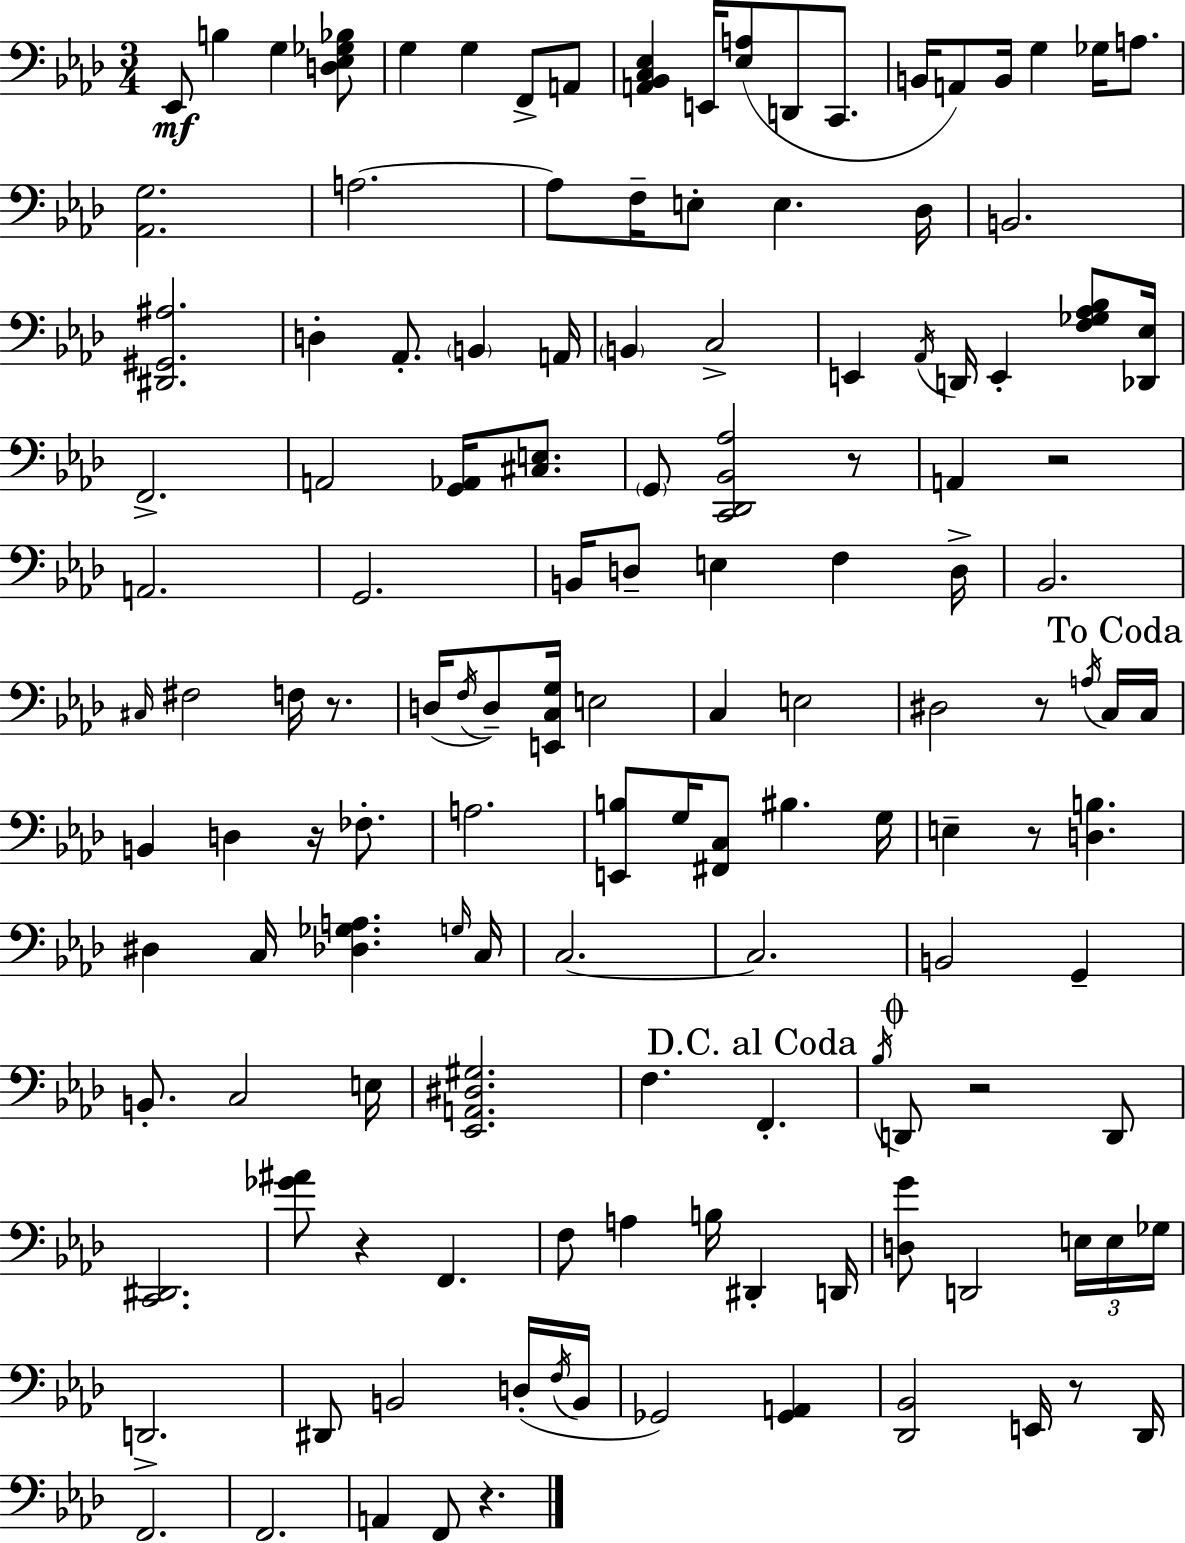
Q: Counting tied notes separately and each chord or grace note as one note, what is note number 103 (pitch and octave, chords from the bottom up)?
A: A3